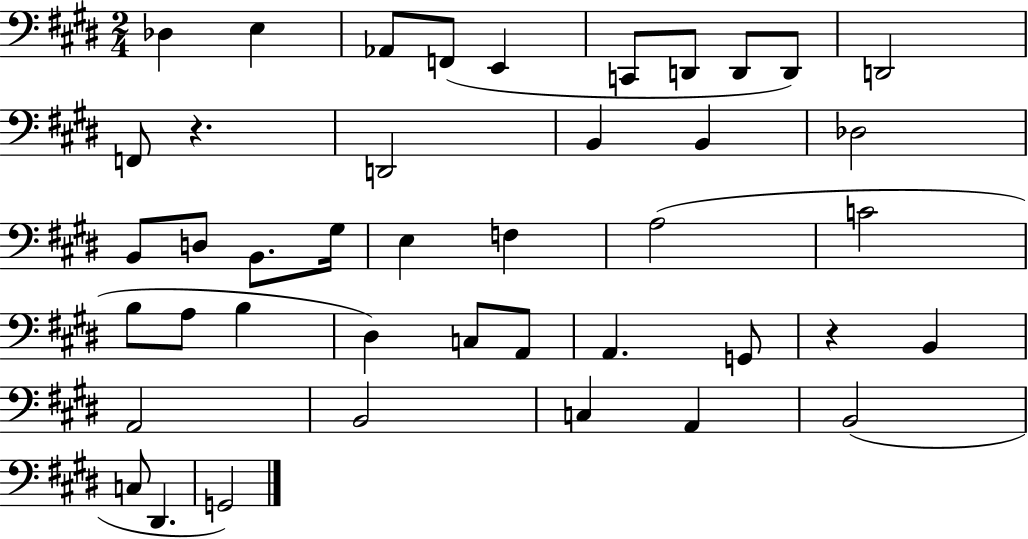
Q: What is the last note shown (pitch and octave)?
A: G2